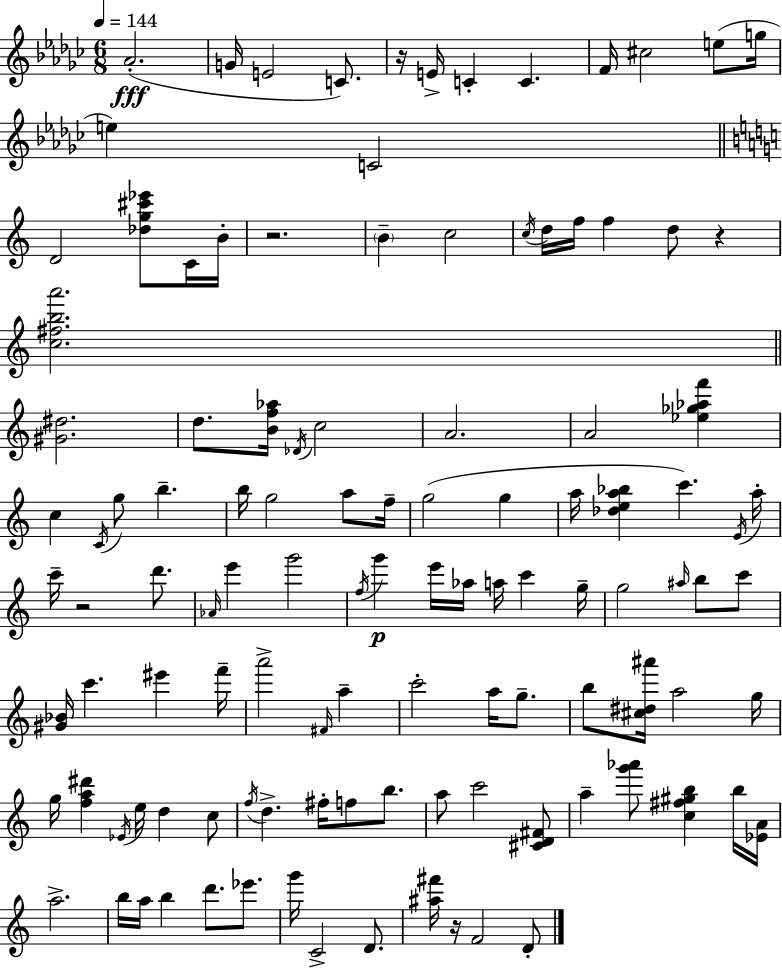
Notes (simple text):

Ab4/h. G4/s E4/h C4/e. R/s E4/s C4/q C4/q. F4/s C#5/h E5/e G5/s E5/q C4/h D4/h [Db5,G5,C#6,Eb6]/e C4/s B4/s R/h. B4/q C5/h {C5/s} D5/s F5/s F5/q D5/e R/q [C5,F#5,B5,A6]/h. [G#4,D#5]/h. D5/e. [B4,F5,Ab5]/s {Db4/s} C5/h A4/h. A4/h [Eb5,Gb5,Ab5,F6]/q C5/q {C4/s} G5/e B5/q. B5/s G5/h A5/e F5/s G5/h G5/q A5/s [Db5,E5,A5,Bb5]/q C6/q. {E4/s} A5/s C6/s R/h D6/e. {Ab4/s} E6/q G6/h {F5/s} G6/q E6/s Ab5/s A5/s C6/q G5/s G5/h {A#5/s} B5/e C6/e [G#4,Bb4]/s C6/q. E#6/q F6/s A6/h {F#4/s} A5/q C6/h A5/s G5/e. B5/e [C#5,D#5,A#6]/s A5/h G5/s G5/s [F5,A5,D#6]/q {Eb4/s} E5/s D5/q C5/e {F5/s} D5/q. F#5/s F5/e B5/e. A5/e C6/h [C#4,D4,F#4]/e A5/q [G6,Ab6]/e [C5,F#5,G#5,B5]/q B5/s [Eb4,A4]/s A5/h. B5/s A5/s B5/q D6/e. Eb6/e. G6/s C4/h D4/e. [A#5,F#6]/s R/s F4/h D4/e